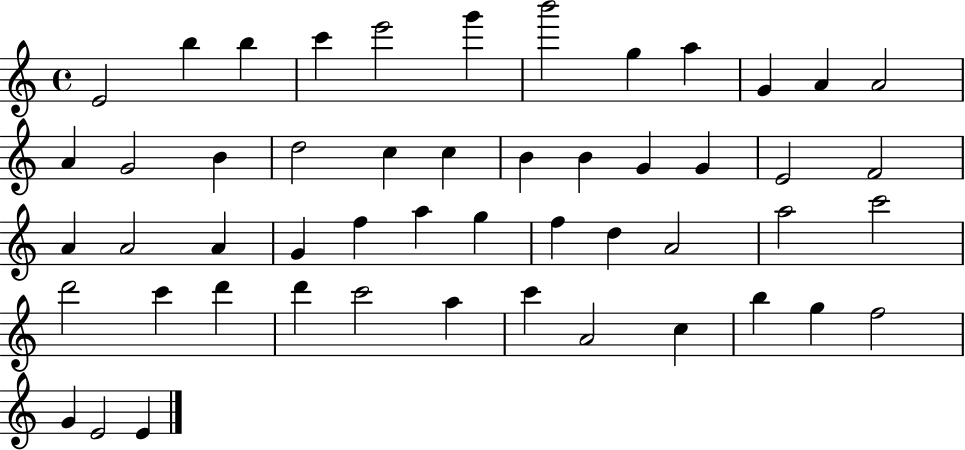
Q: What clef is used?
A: treble